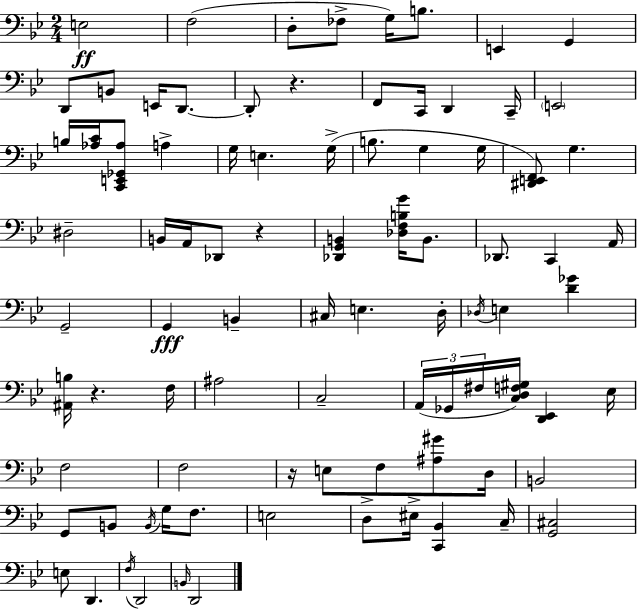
{
  \clef bass
  \numericTimeSignature
  \time 2/4
  \key bes \major
  e2\ff | f2( | d8-. fes8-> g16) b8. | e,4 g,4 | \break d,8 b,8 e,16 d,8.~ | d,8-. r4. | f,8 c,16 d,4 c,16-- | \parenthesize e,2 | \break b16 <aes c'>16 <c, e, ges, aes>8 a4-> | g16 e4. g16->( | b8. g4 g16 | <dis, e, f,>8) g4. | \break dis2-- | b,16 a,16 des,8 r4 | <des, g, b,>4 <des f b g'>16 b,8. | des,8. c,4 a,16 | \break g,2-- | g,4\fff b,4-- | cis16 e4. d16-. | \acciaccatura { des16 } e4 <d' ges'>4 | \break <ais, b>16 r4. f16 | ais2 | c2-- | \tuplet 3/2 { a,16( ges,16 fis16 } <c d f gis>16) <d, ees,>4 ees16 | \break f2 | f2 | r16 e8 f8 <ais gis'>8 d16 | b,2 | \break g,8 b,8 \acciaccatura { b,16 } g16 f8. | e2 | d8-> eis16-> <c, bes,>4 c16-- | <g, cis>2 | \break e8 d,4. | \acciaccatura { f16 } d,2 | \grace { b,16 } d,2 | \bar "|."
}